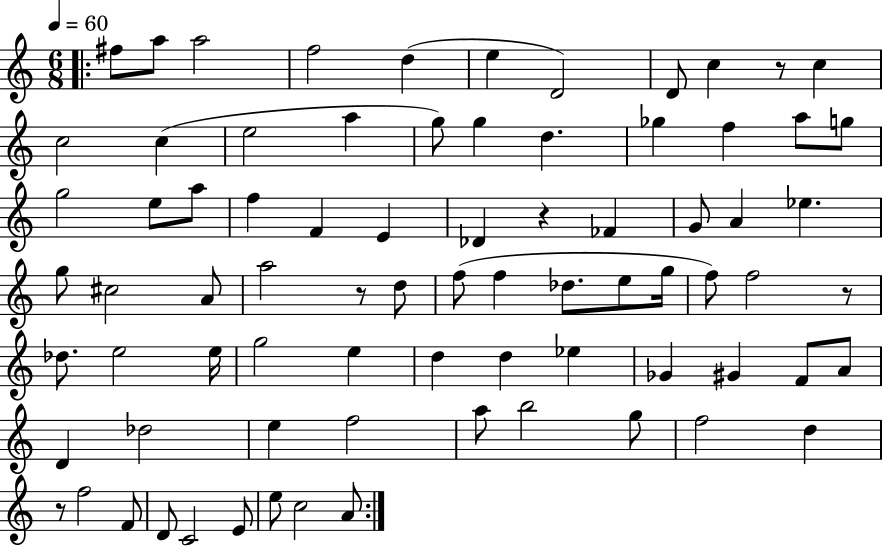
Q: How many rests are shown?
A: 5